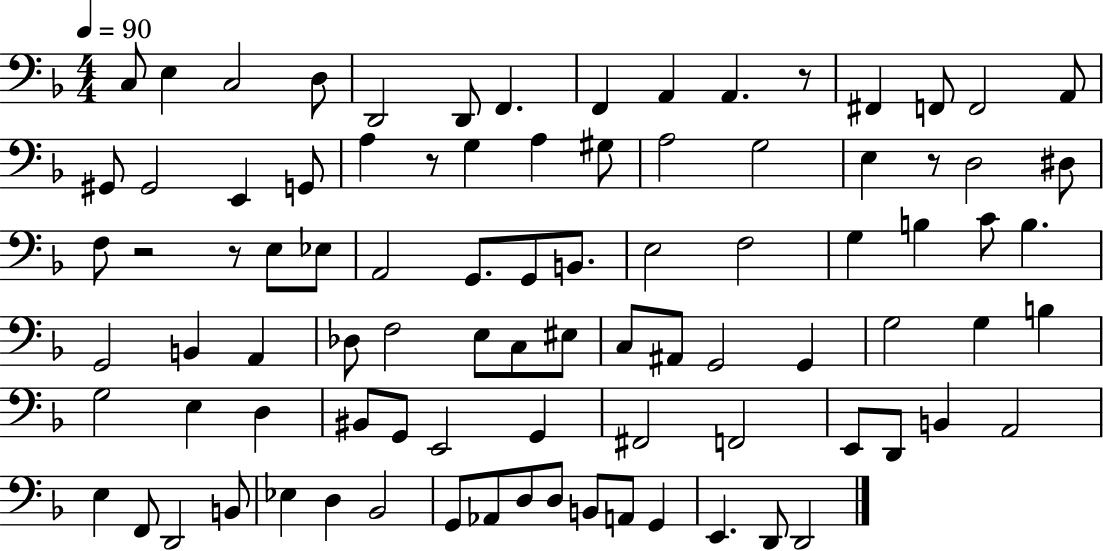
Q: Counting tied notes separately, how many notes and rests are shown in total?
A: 90